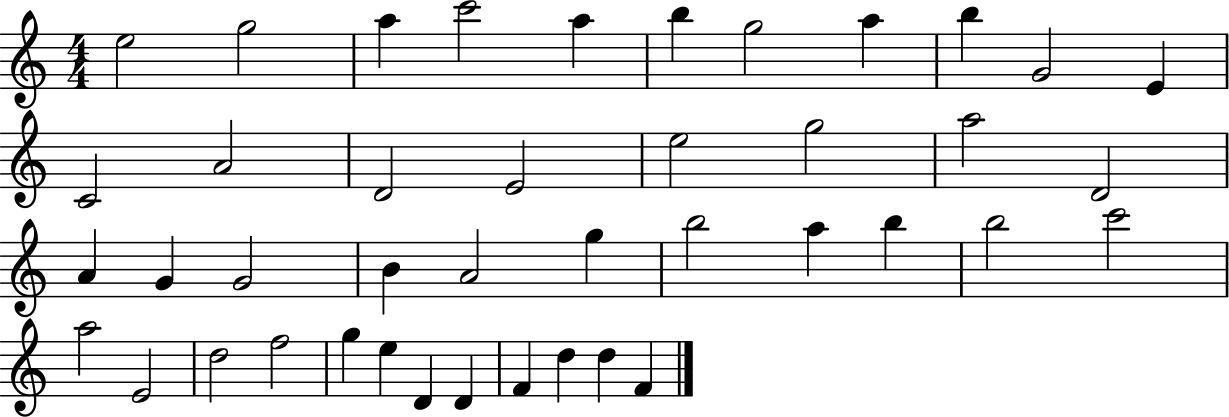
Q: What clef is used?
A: treble